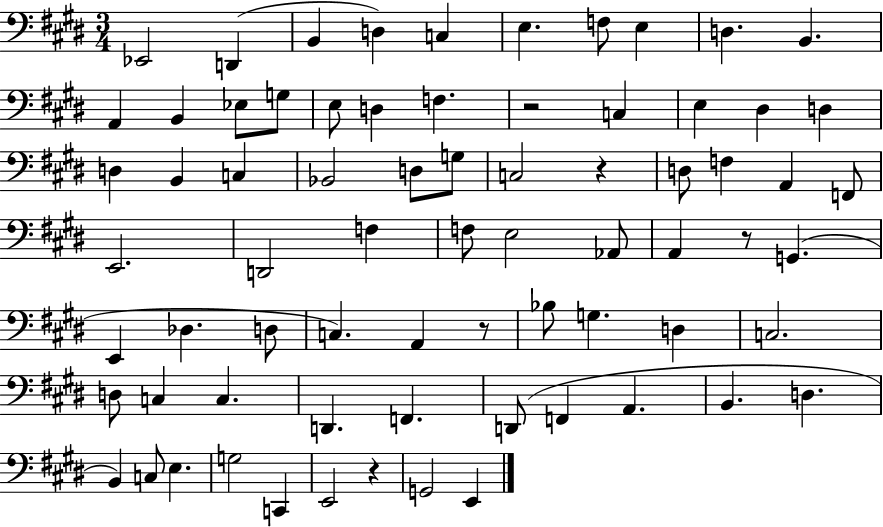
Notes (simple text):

Eb2/h D2/q B2/q D3/q C3/q E3/q. F3/e E3/q D3/q. B2/q. A2/q B2/q Eb3/e G3/e E3/e D3/q F3/q. R/h C3/q E3/q D#3/q D3/q D3/q B2/q C3/q Bb2/h D3/e G3/e C3/h R/q D3/e F3/q A2/q F2/e E2/h. D2/h F3/q F3/e E3/h Ab2/e A2/q R/e G2/q. E2/q Db3/q. D3/e C3/q. A2/q R/e Bb3/e G3/q. D3/q C3/h. D3/e C3/q C3/q. D2/q. F2/q. D2/e F2/q A2/q. B2/q. D3/q. B2/q C3/e E3/q. G3/h C2/q E2/h R/q G2/h E2/q